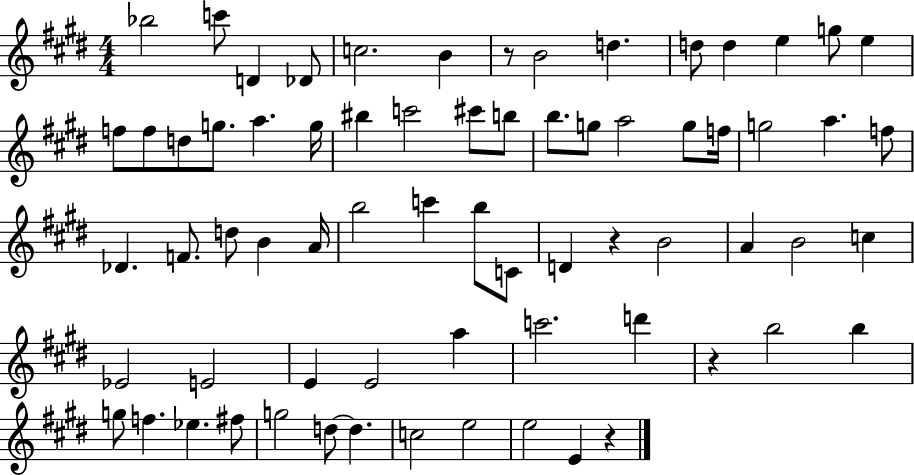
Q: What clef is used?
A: treble